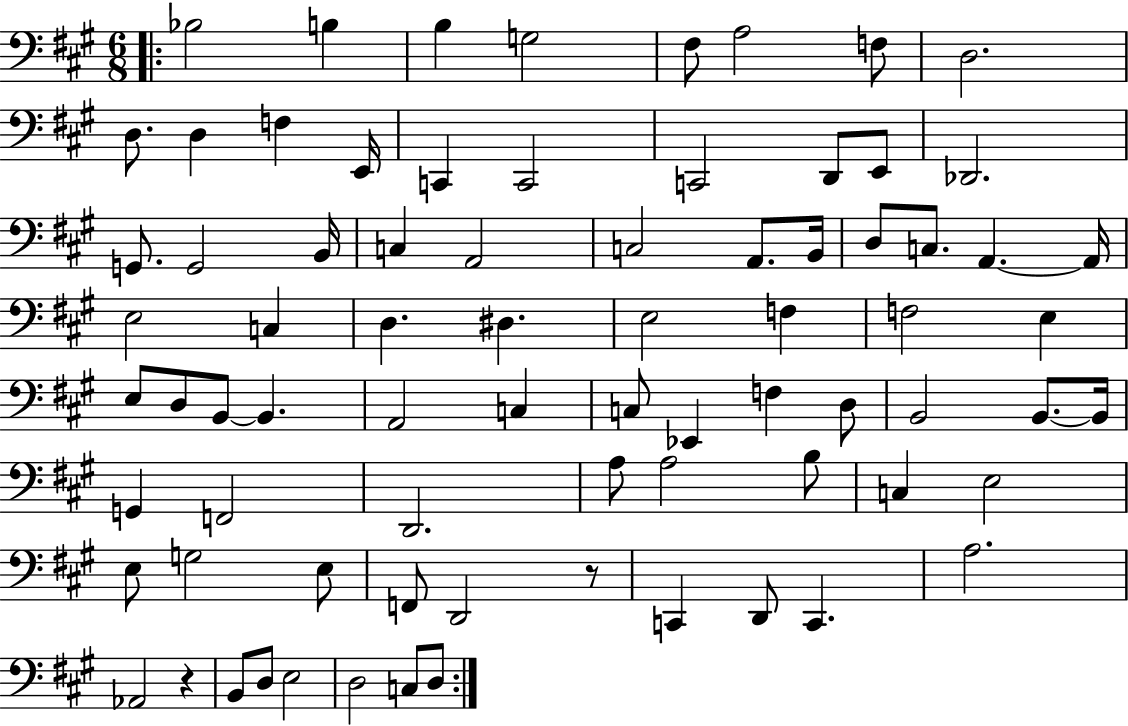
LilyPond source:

{
  \clef bass
  \numericTimeSignature
  \time 6/8
  \key a \major
  \repeat volta 2 { \bar ".|:" bes2 b4 | b4 g2 | fis8 a2 f8 | d2. | \break d8. d4 f4 e,16 | c,4 c,2 | c,2 d,8 e,8 | des,2. | \break g,8. g,2 b,16 | c4 a,2 | c2 a,8. b,16 | d8 c8. a,4.~ a,16 | \break e2 c4 | d4. dis4. | e2 f4 | f2 e4 | \break e8 d8 b,8~ b,4. | a,2 c4 | c8 ees,4 f4 d8 | b,2 b,8.~ b,16 | \break g,4 f,2 | d,2. | a8 a2 b8 | c4 e2 | \break e8 g2 e8 | f,8 d,2 r8 | c,4 d,8 c,4. | a2. | \break aes,2 r4 | b,8 d8 e2 | d2 c8 d8 | }
}